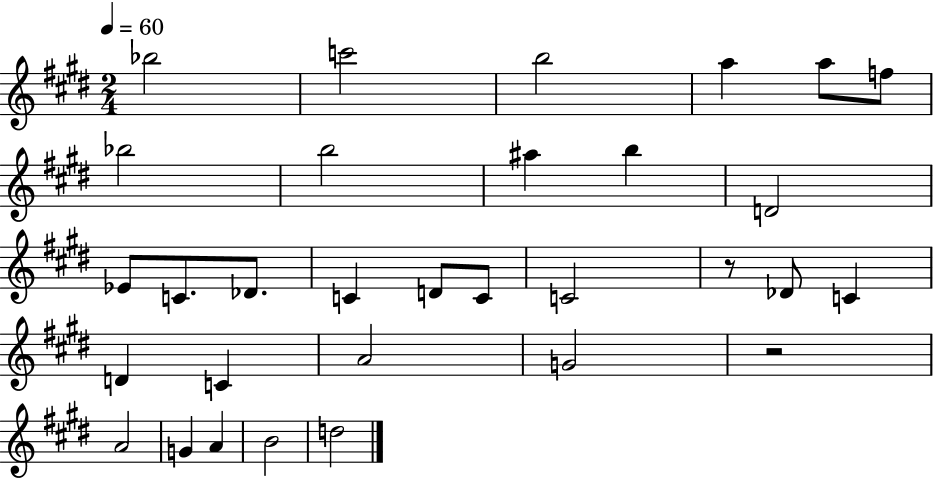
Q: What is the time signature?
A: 2/4